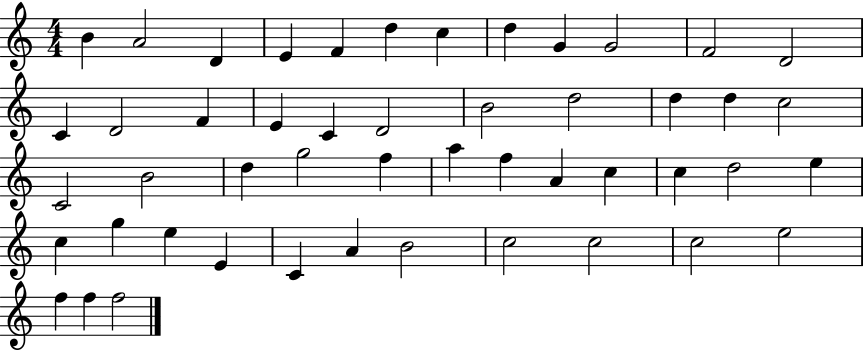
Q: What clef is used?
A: treble